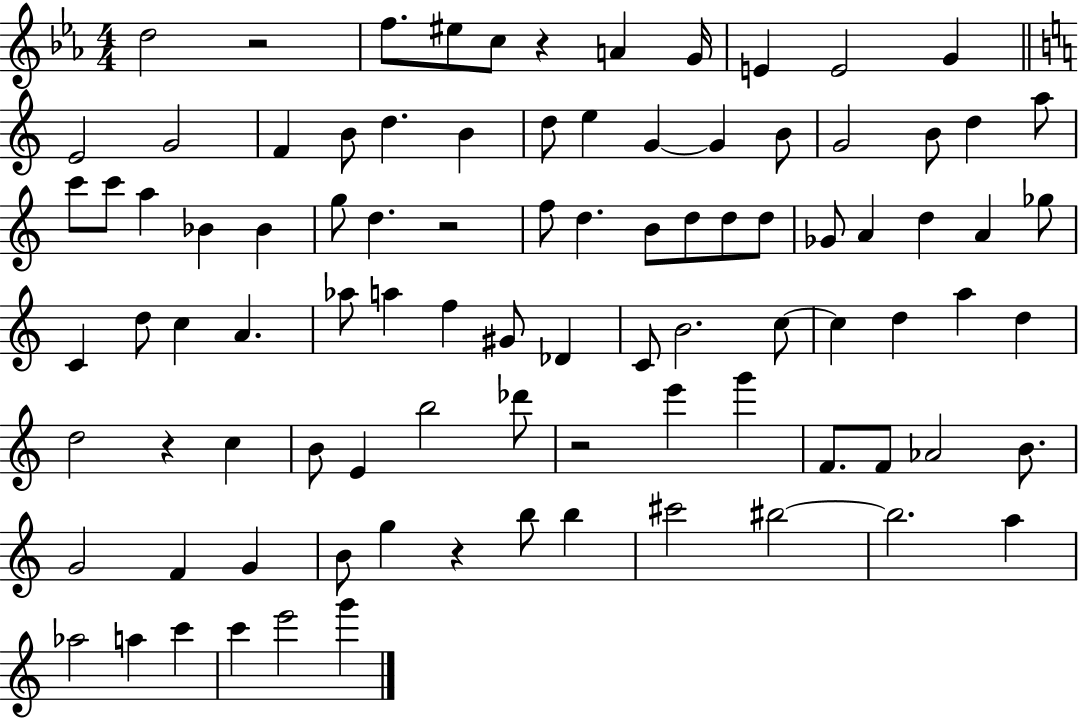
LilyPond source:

{
  \clef treble
  \numericTimeSignature
  \time 4/4
  \key ees \major
  d''2 r2 | f''8. eis''8 c''8 r4 a'4 g'16 | e'4 e'2 g'4 | \bar "||" \break \key c \major e'2 g'2 | f'4 b'8 d''4. b'4 | d''8 e''4 g'4~ g'4 b'8 | g'2 b'8 d''4 a''8 | \break c'''8 c'''8 a''4 bes'4 bes'4 | g''8 d''4. r2 | f''8 d''4. b'8 d''8 d''8 d''8 | ges'8 a'4 d''4 a'4 ges''8 | \break c'4 d''8 c''4 a'4. | aes''8 a''4 f''4 gis'8 des'4 | c'8 b'2. c''8~ | c''4 d''4 a''4 d''4 | \break d''2 r4 c''4 | b'8 e'4 b''2 des'''8 | r2 e'''4 g'''4 | f'8. f'8 aes'2 b'8. | \break g'2 f'4 g'4 | b'8 g''4 r4 b''8 b''4 | cis'''2 bis''2~ | bis''2. a''4 | \break aes''2 a''4 c'''4 | c'''4 e'''2 g'''4 | \bar "|."
}